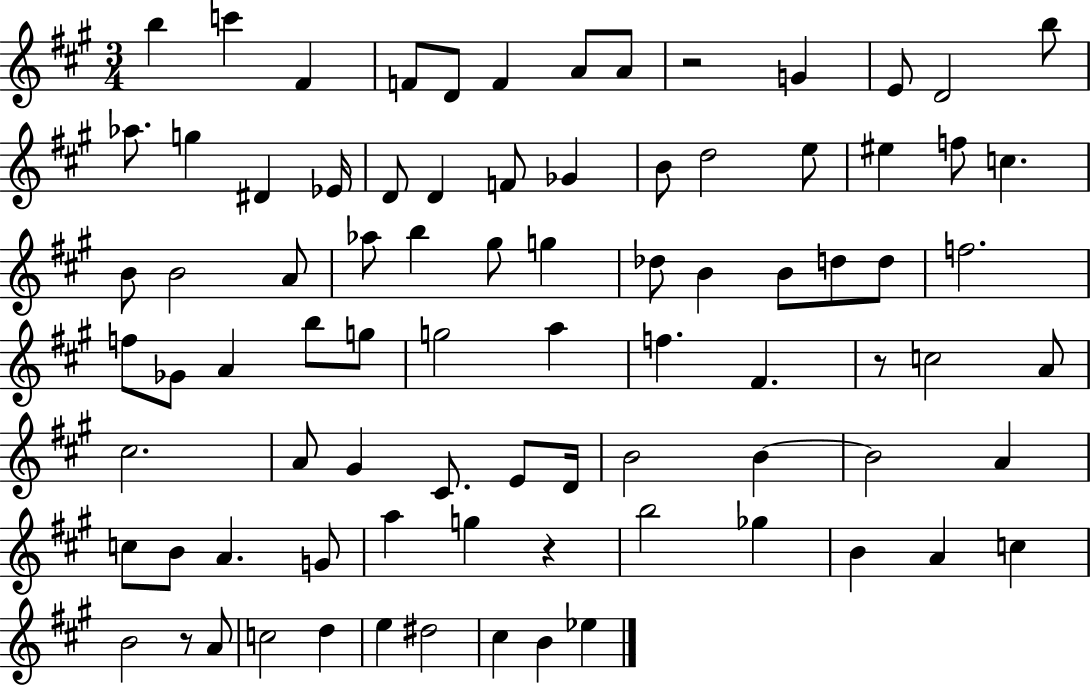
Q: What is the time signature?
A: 3/4